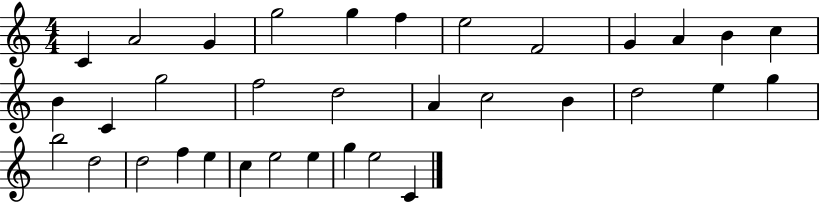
{
  \clef treble
  \numericTimeSignature
  \time 4/4
  \key c \major
  c'4 a'2 g'4 | g''2 g''4 f''4 | e''2 f'2 | g'4 a'4 b'4 c''4 | \break b'4 c'4 g''2 | f''2 d''2 | a'4 c''2 b'4 | d''2 e''4 g''4 | \break b''2 d''2 | d''2 f''4 e''4 | c''4 e''2 e''4 | g''4 e''2 c'4 | \break \bar "|."
}